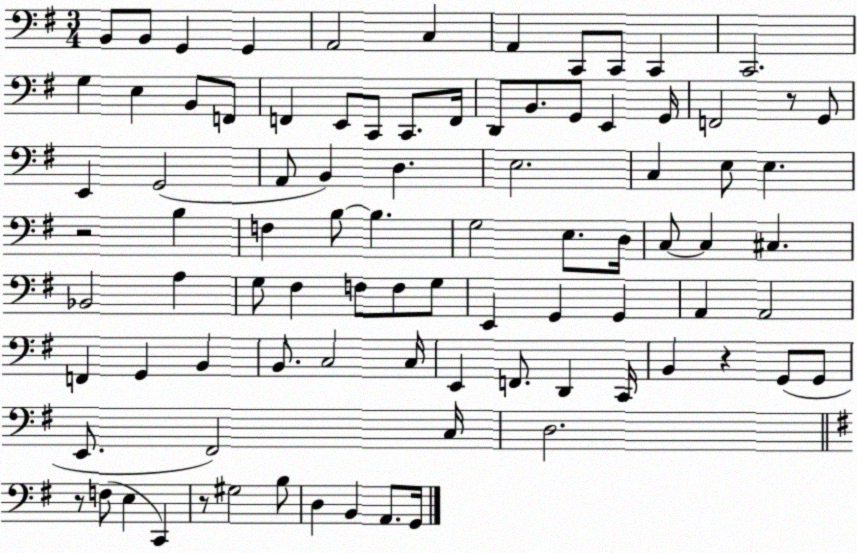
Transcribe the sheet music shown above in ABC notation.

X:1
T:
M:3/4
L:1/8
K:G clef=bass
B,, B,, G,,2 G,,2 | A,,4 C,2 | A,,2 C,, C,, C,,2 | C,,6 |
G,2 E,2 B,, =F,, | =F,,2 E,, C,, C,,3/2 =F,,/2 | D,, B,,3/2 G,, E,,2 G,,/2 | =F,,4 z G,, |
E,,2 (G,,4 | A,, B,,2) D,3 | E,6 | C,2 E, E,3 |
z4 B,2 | =F,2 B,- B,3 | G,4 E,3/2 D,/2 | C,- C,2 ^C,3 |
_B,,4 A,2 | G, F,2 =F, =F, G, | E,,2 G,,2 G,,2 | A,,2 A,,4 |
=F,,2 G,,2 B,,2 | B,,3/2 C,4 C,/2 | E,,2 =F,,3/2 D,,2 C,,/2 | B,,2 z2 (G,, G,, |
E,,3/2 F,,4) C,/2 | D,6 ||
K:G clef=bass
z (=F, E,2 C,,2) | z ^G,4 B, | D,2 B,,2 A,,3/2 G,,/2 |]